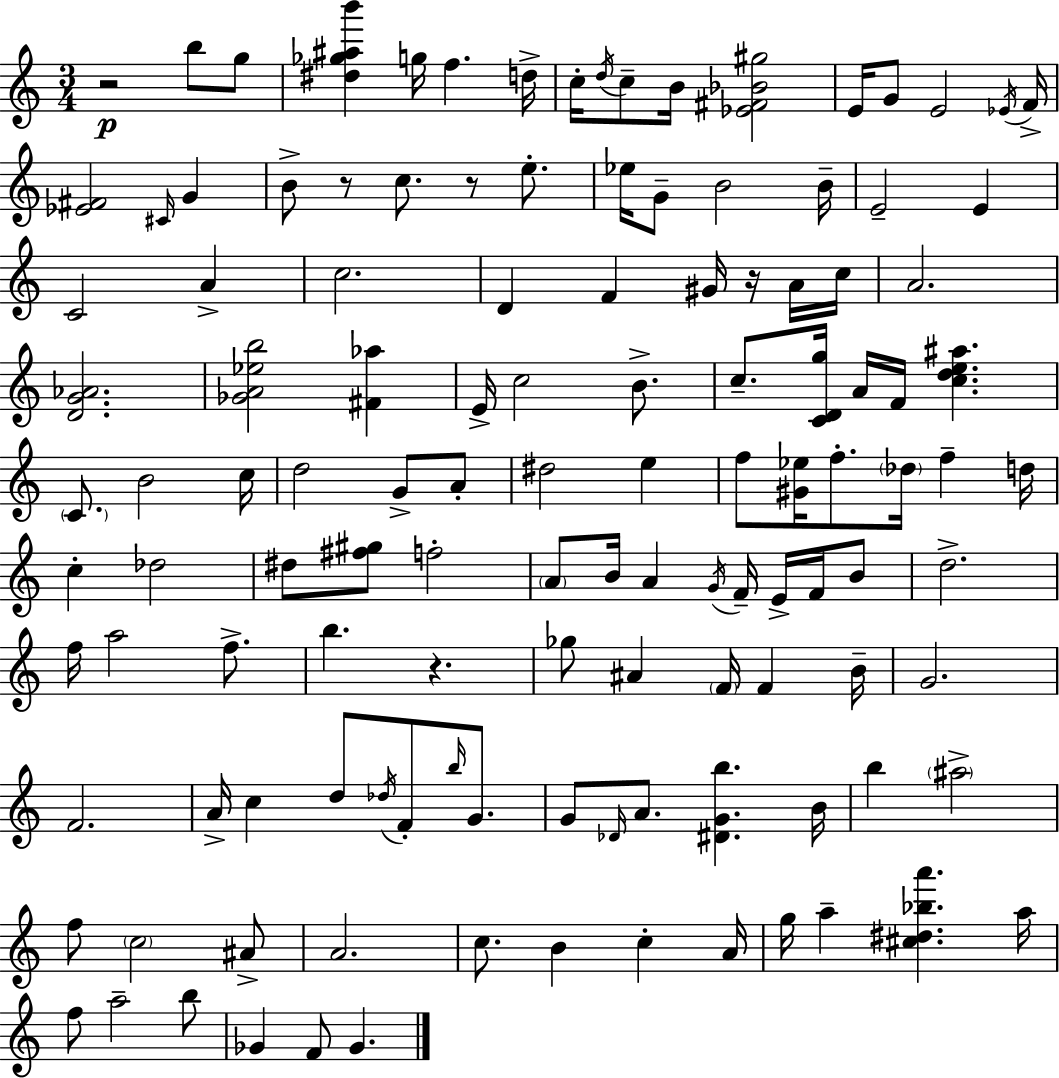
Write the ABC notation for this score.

X:1
T:
M:3/4
L:1/8
K:C
!p!z4 b g | [^d_g^ab']2 =g/2 f3 !accent!=d/2 | .c/2 {/d/2} !tenuto!c B/2 [_E^F_B^g]4 | E/2 G E4 {/_E/2} !accent!F/2 |
[_E^F]4 {^C/2} G2 | !accent!B z c3/2 z .e3/2 | _e/2 !tenuto!G B4 !tenuto!B/2 | !tenuto!E4 E2 |
C4 !accent!A2 | c6 | D2 F2 ^G/2 z/2 A/2 c/2 | A6 |
[DG_A]6 | [_GA_eb]4 [^F_a]2 | !accent!E/2 c4 !accent!B3/2 | !tenuto!c3/2 [CDg]/2 A/2 F/2 [cde^a]3 |
C3/2 B4 c/2 | d4 !accent!G .A | ^d4 e2 | f [^G_e]/2 .f3/2 _d/2 !tenuto!f2 =d/2 |
.c2 _d4 | ^d [^f^g] .=f4 | A B/2 A2 {/G/2} !tenuto!F/2 !accent!E/2 F/2 B | !accent!d6 |
f/2 a4 !accent!f3/2 | b3 z3 | _g ^A2 F/2 F2 !tenuto!B/2 | G6 |
F6 | !accent!A/2 c2 d {/_d/2} .F {b/2} G3/2 | G {_D/2} A3/2 [^DGb]3 B/2 | b2 !accent!^a4 |
f c4 !accent!^A | A6 | c3/2 B2 .c2 A/2 | g/2 !tenuto!a2 [^c^d_ba']3 a/2 |
f !tenuto!a4 b | _G2 F _G3 |]